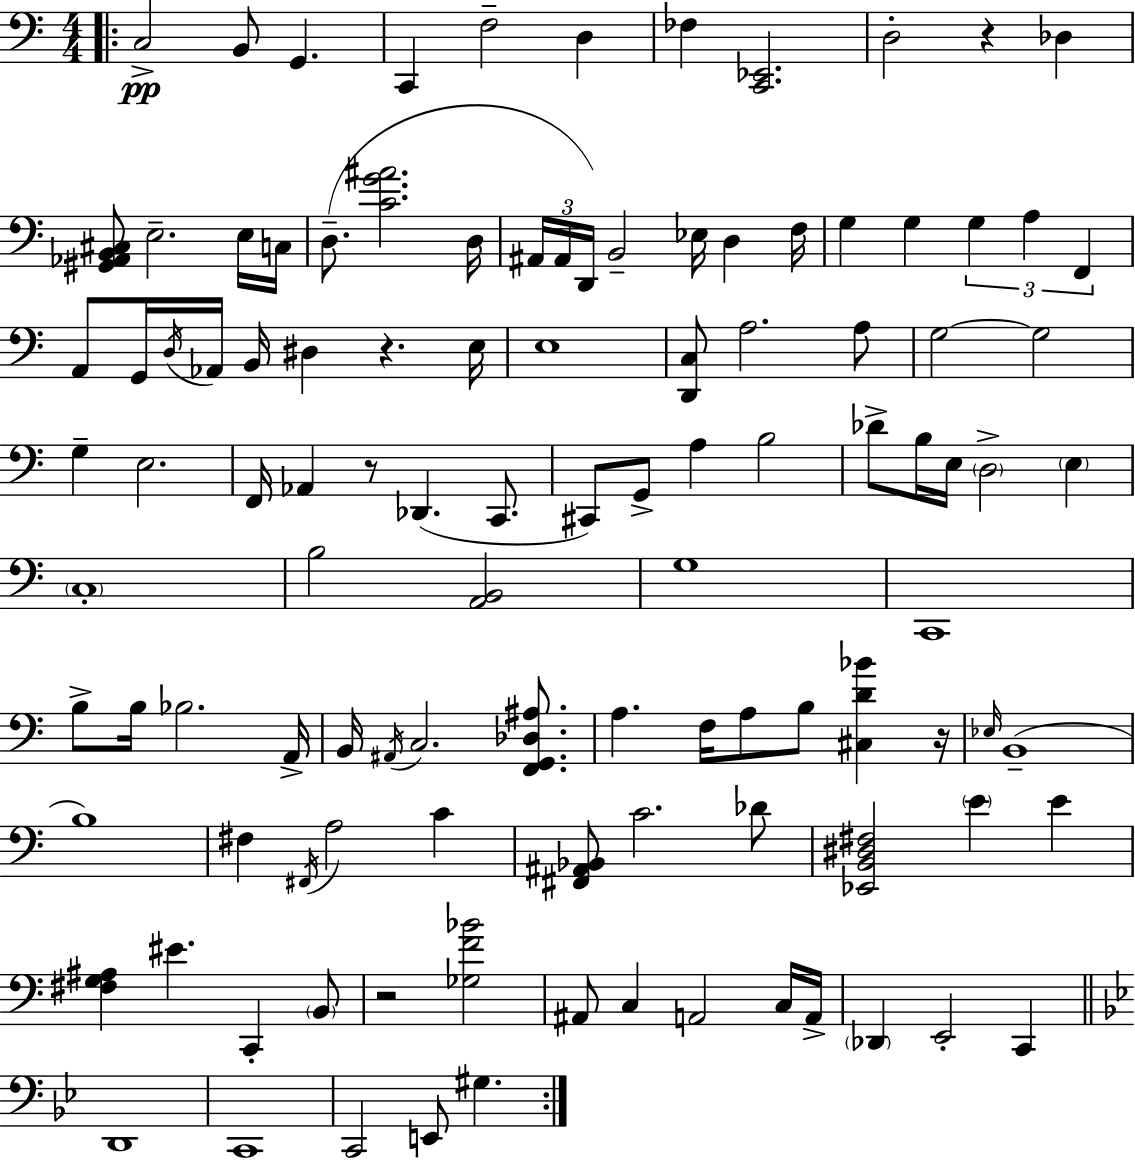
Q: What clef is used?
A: bass